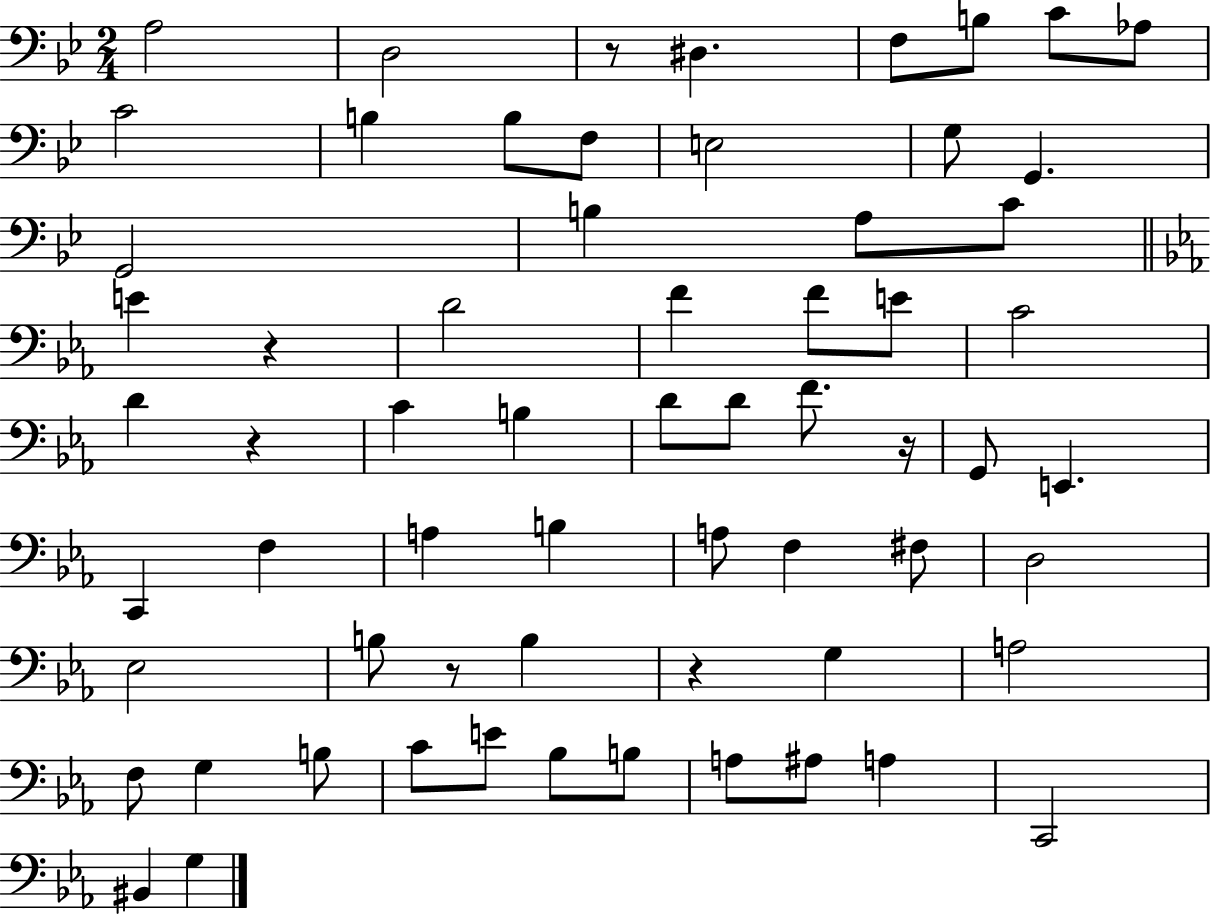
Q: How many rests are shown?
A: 6